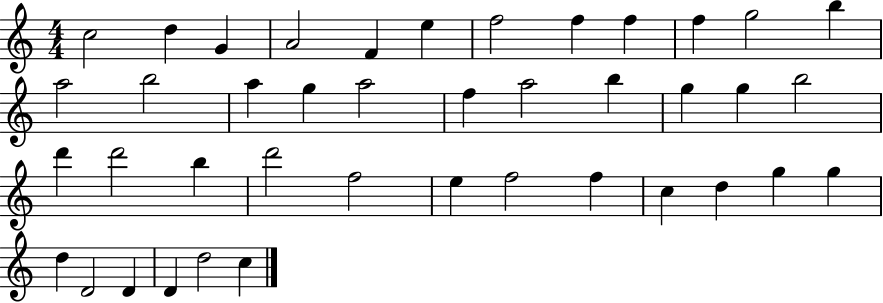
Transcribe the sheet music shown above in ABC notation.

X:1
T:
M:4/4
L:1/8
K:C
c4 d2 G2 | A4 F2 e2 | f4 f2 f2 | f2 g4 b2 |
a4 b4 | a2 g2 a4 | f2 a4 b2 | g2 g2 b4 |
d'2 d'4 b2 | d'4 f4 | e2 f4 f2 | c2 d2 g2 g2 |
d2 D4 D2 | D2 d4 c2 |]